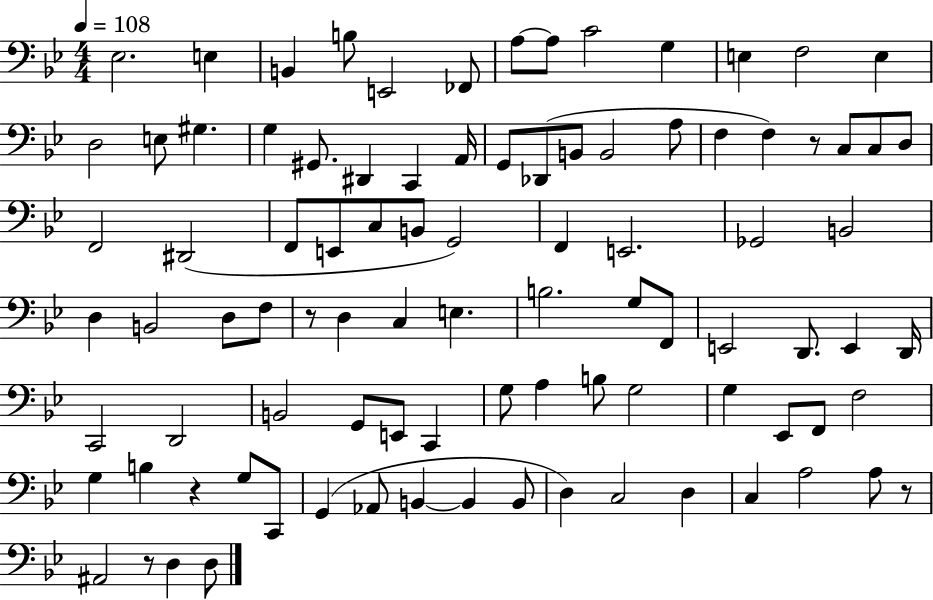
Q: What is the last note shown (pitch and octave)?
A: D3